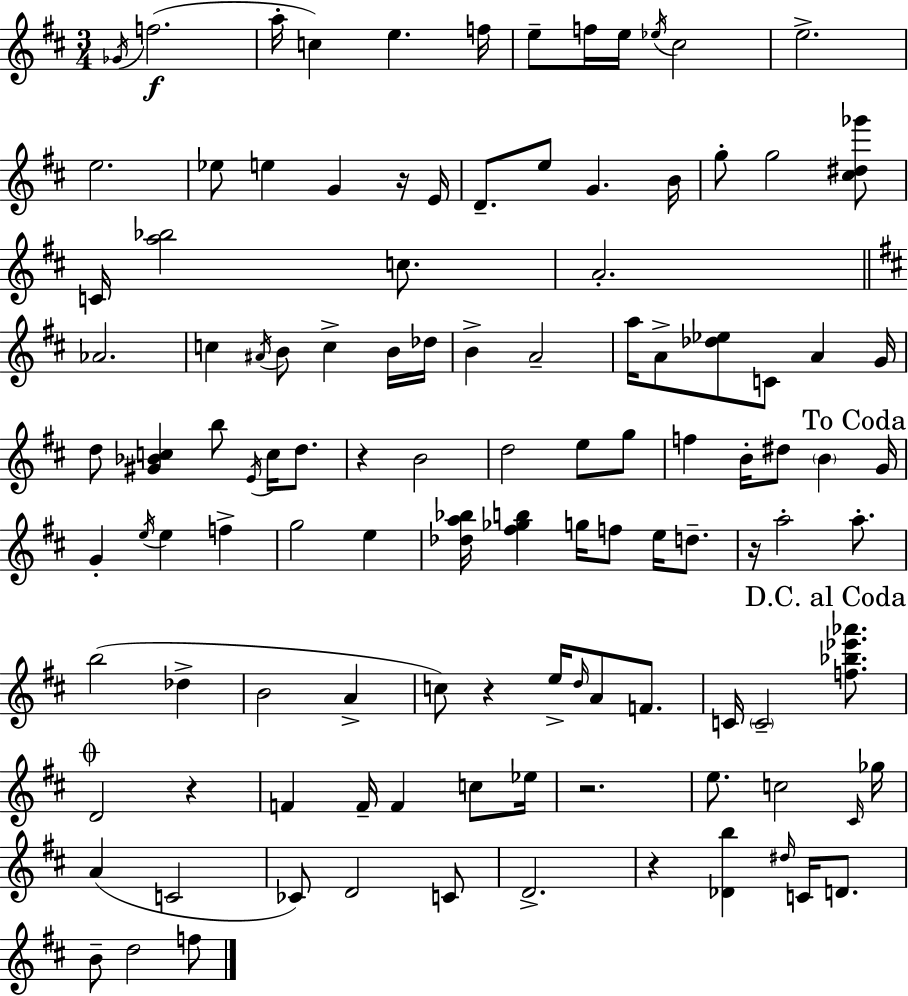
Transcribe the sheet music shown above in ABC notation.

X:1
T:
M:3/4
L:1/8
K:D
{/_G/2} (!f!=f6 | .a/2 =c2) e3 =f/2 | !tenuto!e =f/2 e/2 {/_e/2} c4 | !accent!e6 |
e6 | _e =e2 G2 z/2 =E/2 | !tenuto!D3/2 e G3 B/2 | .g g4 [c^d_g'] |
=C/2 [a_b]4 =c3/2 | .A6 ||
K:D
_A6 | =c2 {/^A/2} B !accent!=c2 B/2 _d/2 | !accent!B2 !tenuto!A4 | a/2 !accent!A [_d_e] =C A2 G/2 |
d [^G_B=c]2 =b {/E/2} =c/2 d3/2 | z2 B4 | d4 e g | =f2 .B/2 ^d B2 G/2 "^To Coda"|
.G2 {/e/2} e2 !accent!=f2 | g4 e2 | [_da_b]/2 [f_g=b]2 =g/2 =f e/2 !tenuto!=d3/2 | z/2 .a4 .a3/2 |
(b4 !accent!_d2 | B4 !accent!A2 | =c) z2 !accent!e/2 {d/2} A =F3/2 | =C/2 !tenuto!=C4 [=f_b_e'_a']3/2 "^D.C. al Coda"|
!coda!D4 z2 | =F2 !tenuto!=F/2 =F2 =c _e/2 | z6 | e3/2 =c4 {^C/2} _g/2 |
(A2 =C4 | _C) D4 =C | !accent!D6 | z2 [_Db]2 {^d/2} =C/2 =D3/2 |
!tenuto!B d4 =f |]